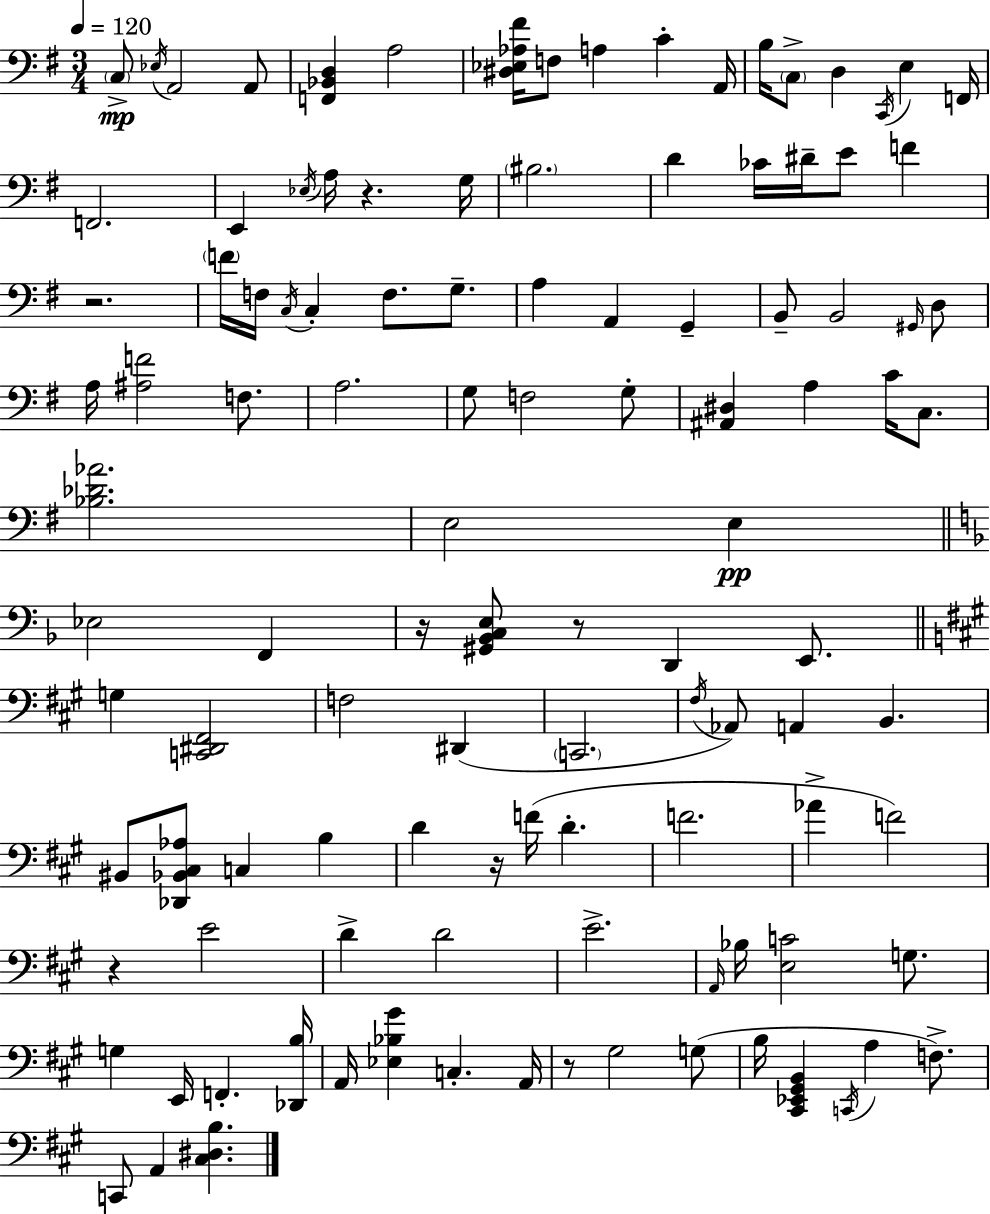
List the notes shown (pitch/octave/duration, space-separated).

C3/e {Eb3/s} A2/h A2/e [F2,Bb2,D3]/q A3/h [D#3,Eb3,Ab3,F#4]/s F3/e A3/q C4/q A2/s B3/s C3/e D3/q {C2/s} E3/q F2/s F2/h. E2/q {Eb3/s} A3/s R/q. G3/s B#3/h. D4/q Cb4/s D#4/s E4/e F4/q R/h. F4/s F3/s {C3/s} C3/q F3/e. G3/e. A3/q A2/q G2/q B2/e B2/h {G#2/s} D3/e A3/s [A#3,F4]/h F3/e. A3/h. G3/e F3/h G3/e [A#2,D#3]/q A3/q C4/s C3/e. [Bb3,Db4,Ab4]/h. E3/h E3/q Eb3/h F2/q R/s [G#2,Bb2,C3,E3]/e R/e D2/q E2/e. G3/q [C2,D#2,F#2]/h F3/h D#2/q C2/h. {F#3/s} Ab2/e A2/q B2/q. B#2/e [Db2,Bb2,C#3,Ab3]/e C3/q B3/q D4/q R/s F4/s D4/q. F4/h. Ab4/q F4/h R/q E4/h D4/q D4/h E4/h. {A2/s} Bb3/s [E3,C4]/h G3/e. G3/q E2/s F2/q. [Db2,B3]/s A2/s [Eb3,Bb3,G#4]/q C3/q. A2/s R/e G#3/h G3/e B3/s [C#2,Eb2,G#2,B2]/q {C2/s} A3/q F3/e. C2/e A2/q [C#3,D#3,B3]/q.